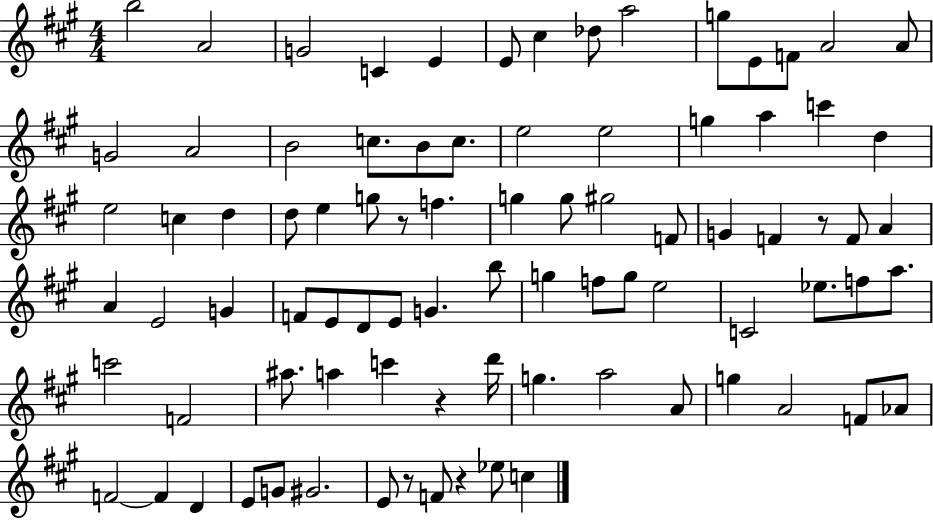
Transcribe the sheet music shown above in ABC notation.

X:1
T:
M:4/4
L:1/8
K:A
b4 A4 | =G4 =C2 E2 | E c2 _d a4 | =g E =F A4 A |
=G4 A4 | B4 =c3/2 B =c3/2 | e4 e4 | =g2 a2 =c'2 d2 |
e4 =c2 d2 | d e2 =g z =f3 | =g2 =g ^g4 =F | =G2 =F2 z =F A2 |
A2 E4 =G2 | =F E D E =G3 b | =g2 =f =g e4 | =C4 _e3/2 =f a3/2 |
=c'4 =F4 | ^a3/2 =a2 =c'2 z2 d'/2 | =g3 a4 A | =g2 A4 =F _A |
=F4- =F2 D2 | E =G ^G6 | E z =F z2 _e =c2 |]